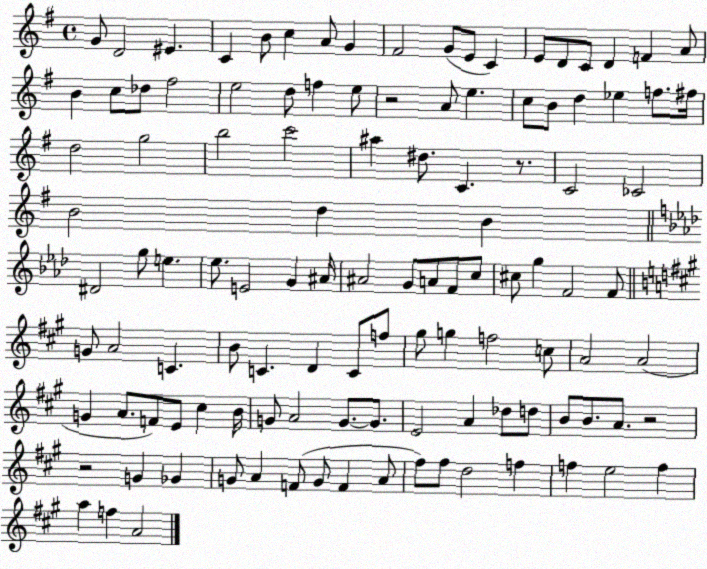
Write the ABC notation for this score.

X:1
T:
M:C
L:1/8
K:G
G D4 ^E3 | C2 B c2 A G2 | F4 (G E C2) | E D C D2 =F2 A |
B2 c _d f4 | e4 d =f2 e | z4 A e3 | c B d2 _e2 =f3/2 ^f/2 |
d4 g4 | b4 c'4 | ^a2 ^d3/2 C3 z3/2 | C4 _C4 |
B4 d2 B2 ||
K:Fm
^D4 g =e3 | e3/2 =E4 G2 ^A/2 | ^A4 G =A F c | ^c g2 F4 F ||
K:A
=G A4 =C3 | B =C3 D2 =C =f | g =g2 =f4 =c | A4 (A4 |
=G2 A3/2 =F) E c2 B/2 | =G A4 =G3/2- =G3/2 | E4 A2 _d =d | B B3/2 A3/2 z4 |
z4 =G2 _G2 | =G A2 (=F =G =F2 A | f) f d4 =f2 | =f2 e4 =f2 |
a2 =f2 A4 |]